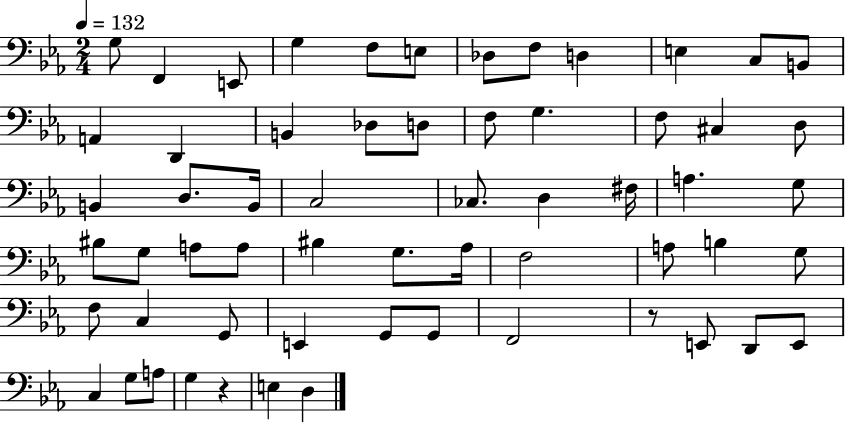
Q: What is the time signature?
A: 2/4